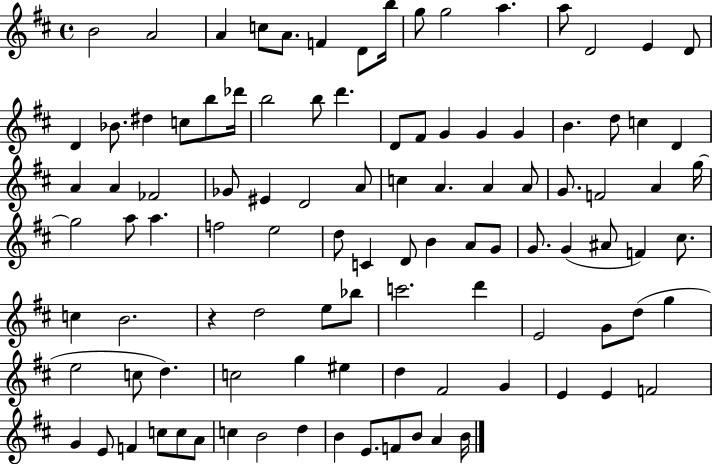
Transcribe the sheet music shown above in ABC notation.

X:1
T:
M:C
L:1/8
K:D
B4 A4 | A2 =c A3/2 =F2 D b/2 | g g4 a3 | a D4 E2 D |
D2 _B3/2 ^d2 =c =b _d'/2 | b4 b d'3 | D F G2 G2 G2 | B3 d =c2 D2 |
A2 A2 _F4 | _G ^E2 D4 A | =c2 A3 A2 A | G3/2 =F4 A2 g/2- |
g4 a a3 | =f4 e4 | d =C2 D B2 A G | G3/2 (G2 ^A =F2) c3/2 |
=c2 B6 | z2 d4 e _b | =c'6 d'2 | E4 G (d g2 |
e4 =c d3) | =c4 g2 ^e2 | d2 F4 G2 | E2 E2 =F4 |
G2 E =F2 =c =c A | =c2 B4 d2 | B2 E3/2 =F B A2 B/2 |]